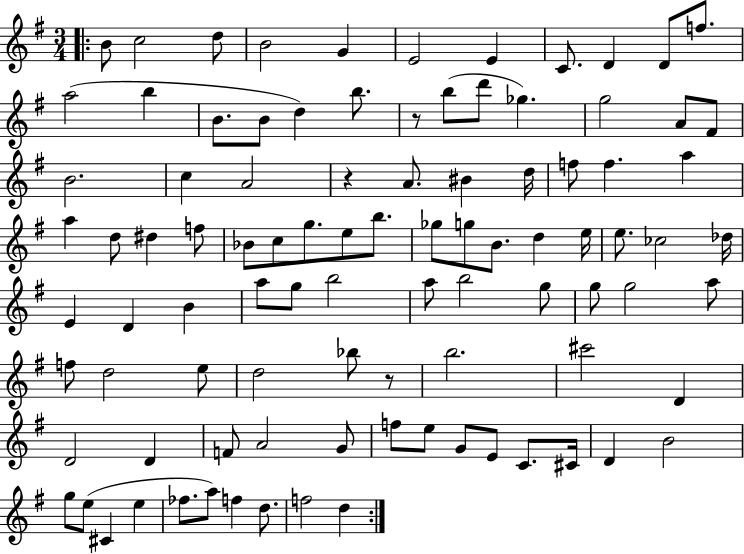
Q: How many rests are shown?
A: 3